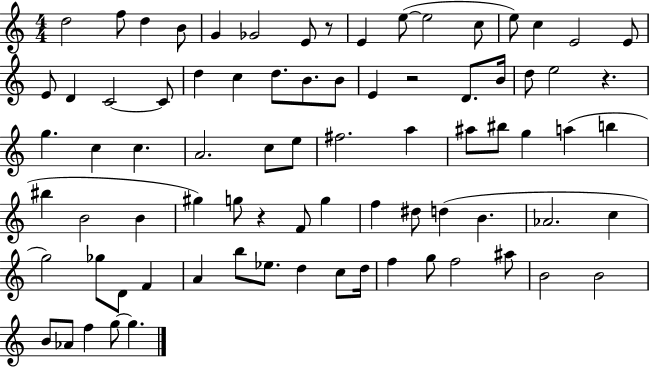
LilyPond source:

{
  \clef treble
  \numericTimeSignature
  \time 4/4
  \key c \major
  d''2 f''8 d''4 b'8 | g'4 ges'2 e'8 r8 | e'4 e''8~( e''2 c''8 | e''8) c''4 e'2 e'8 | \break e'8 d'4 c'2~ c'8 | d''4 c''4 d''8. b'8. b'8 | e'4 r2 d'8. b'16 | d''8 e''2 r4. | \break g''4. c''4 c''4. | a'2. c''8 e''8 | fis''2. a''4 | ais''8 bis''8 g''4 a''4( b''4 | \break bis''4 b'2 b'4 | gis''4) g''8 r4 f'8 g''4 | f''4 dis''8 d''4( b'4. | aes'2. c''4 | \break g''2) ges''8 d'8 f'4 | a'4 b''8 ees''8. d''4 c''8 d''16 | f''4 g''8 f''2 ais''8 | b'2 b'2 | \break b'8 aes'8 f''4 g''8~ g''4. | \bar "|."
}